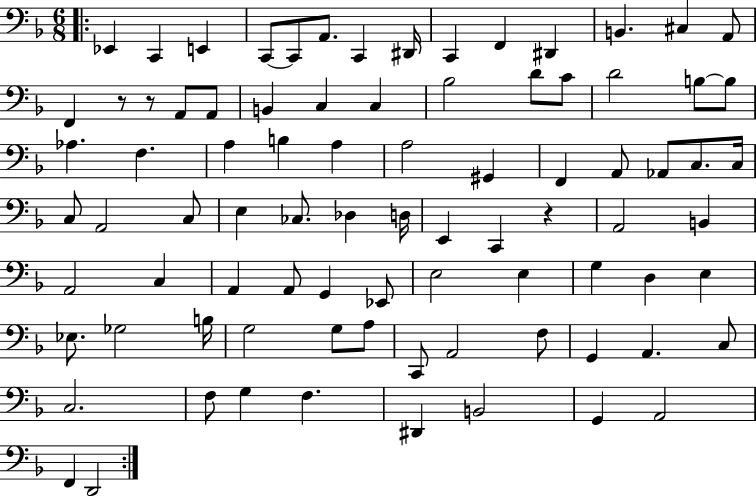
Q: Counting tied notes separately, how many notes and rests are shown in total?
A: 85